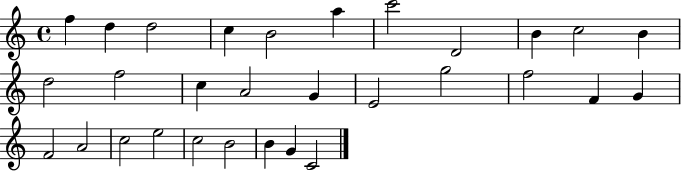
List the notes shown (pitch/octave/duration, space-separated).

F5/q D5/q D5/h C5/q B4/h A5/q C6/h D4/h B4/q C5/h B4/q D5/h F5/h C5/q A4/h G4/q E4/h G5/h F5/h F4/q G4/q F4/h A4/h C5/h E5/h C5/h B4/h B4/q G4/q C4/h